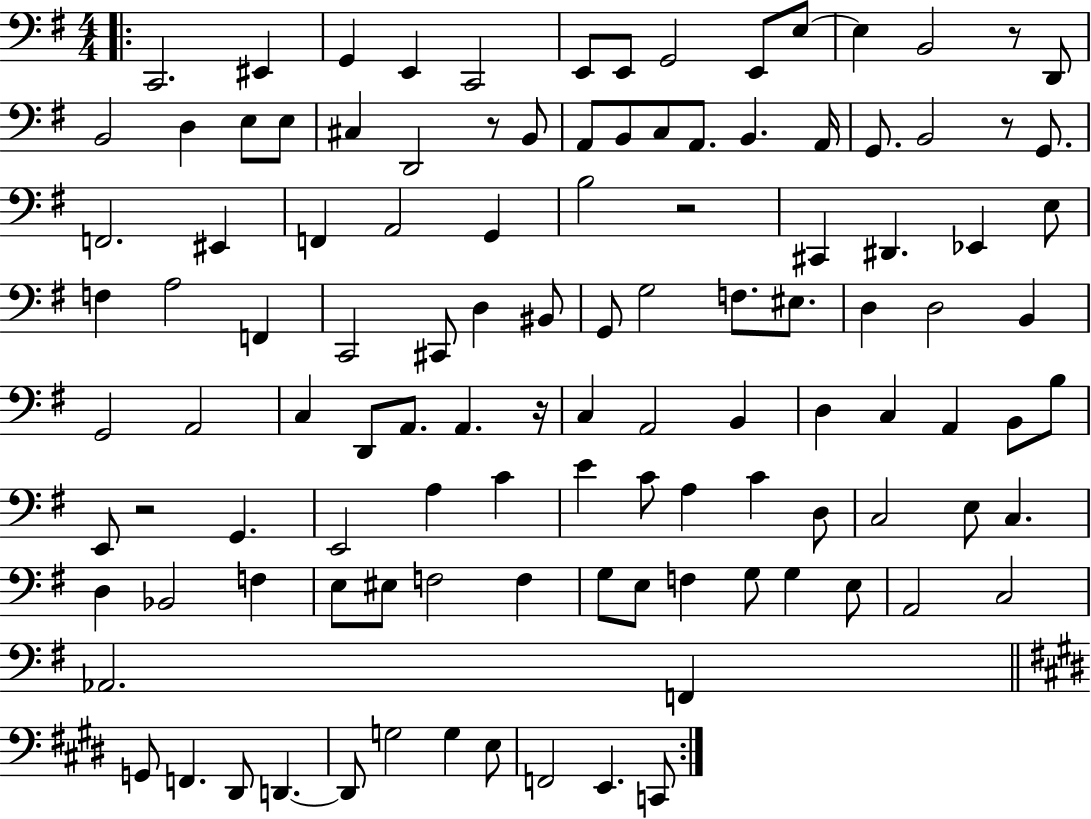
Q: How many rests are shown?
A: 6